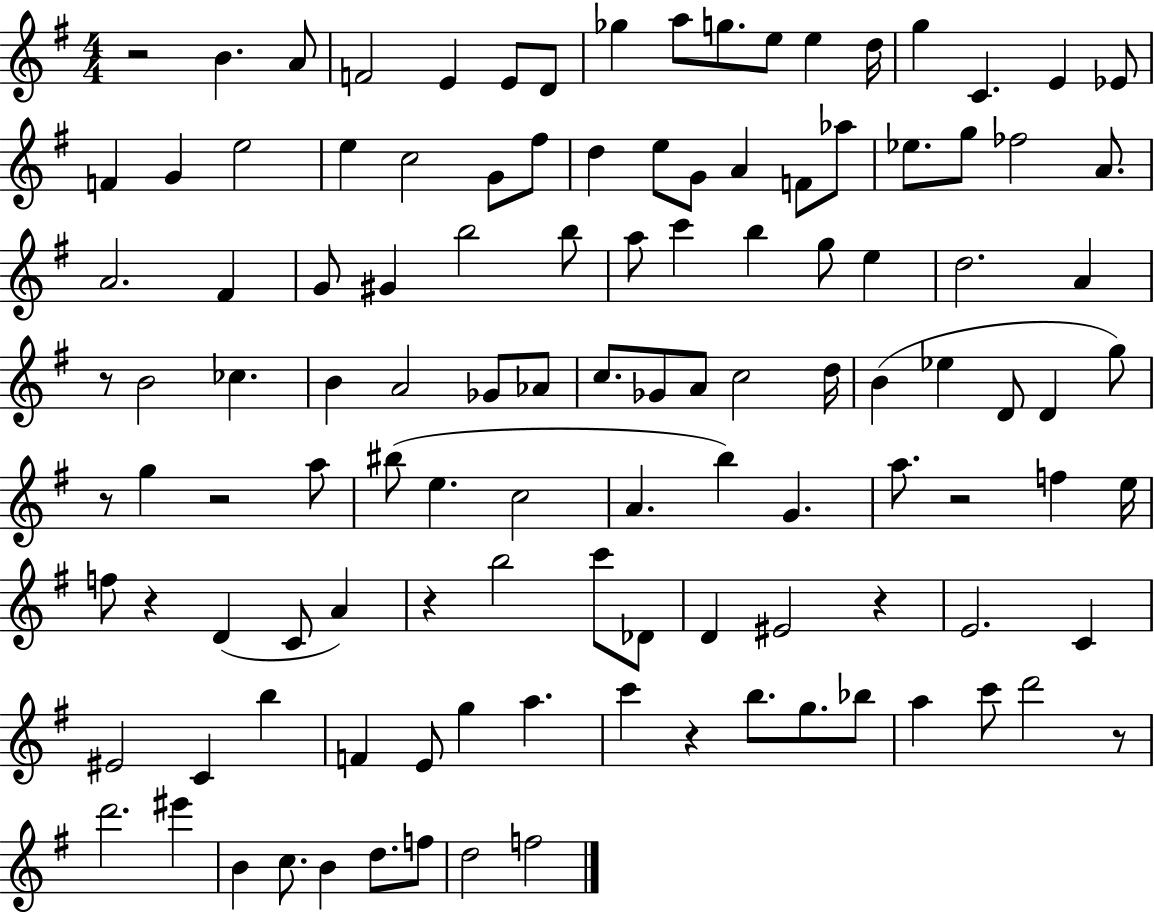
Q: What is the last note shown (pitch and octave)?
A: F5